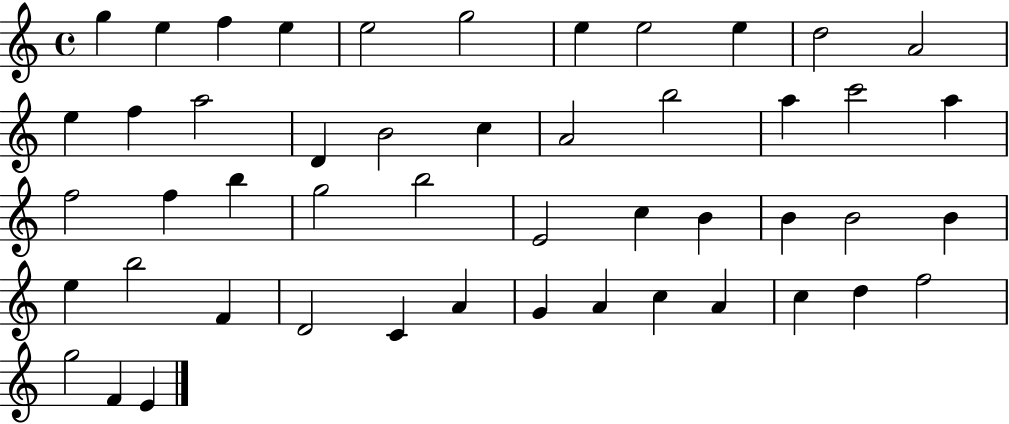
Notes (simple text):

G5/q E5/q F5/q E5/q E5/h G5/h E5/q E5/h E5/q D5/h A4/h E5/q F5/q A5/h D4/q B4/h C5/q A4/h B5/h A5/q C6/h A5/q F5/h F5/q B5/q G5/h B5/h E4/h C5/q B4/q B4/q B4/h B4/q E5/q B5/h F4/q D4/h C4/q A4/q G4/q A4/q C5/q A4/q C5/q D5/q F5/h G5/h F4/q E4/q